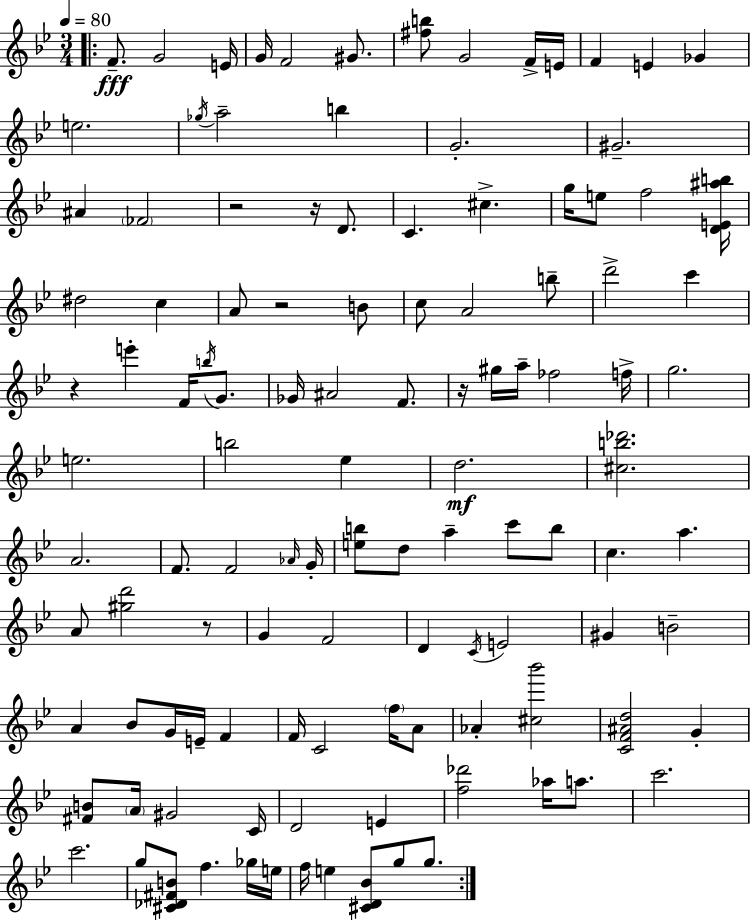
X:1
T:
M:3/4
L:1/8
Q:1/4=80
K:Bb
|: !fff!!tenuto!F3/2 G4 =E/2 | G/2 F4 ^G3/2 | [^f=b] G4 !accent!=F/2 =E/2 | F2 =E2 _G2 |
=e6 | {/_g/2} !tenuto!a4 =b2 | .G6 | !tenuto!^G6 |
^A2 _F4 | z4 z/2 D3/2 | C3 !accent!^c3 | g/2 =e f4 [D=E^a=b]/2 |
^d4 c2 | A z4 =B | c A4 !tenuto!=b | !accent!d'4 c'2 |
z2 .=e'2 F/2 {/=b/2} G3/2 | _G/2 ^A4 F3/2 | z/2 ^g/2 !tenuto!a/2 _f4 !accent!=f/2 | g6 |
=e6 | =b4 e2 | !mf!d6 | [^c=b_d']6 |
A6 | F3/2 F4 {_A/2} .G/2 | [=e=b] d !tenuto!a2 c' =b | c3 a3 |
A [^gd']4 z | G2 F4 | D2 {/C/2} =E4 | ^G2 !tenuto!=B4 |
A2 B G/2 !tenuto!=E/2 F2 | F/2 C4 f/2 A | ._A2 [^cb']4 | [CF^Ad]4 .G2 |
[^F=B] A/2 ^G4 C/2 | D4 =E2 | [f_d']4 _a/2 =a3/2 | c'6 |
c'6 | g [^C_D^F=B] =f3 _g/2 =e/2 | f/2 =e2 [^CDB] g g3/2 :|